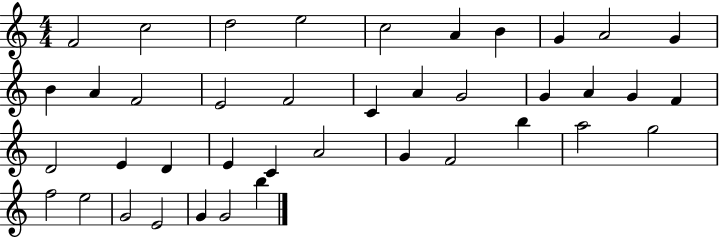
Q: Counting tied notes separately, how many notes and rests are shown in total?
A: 40